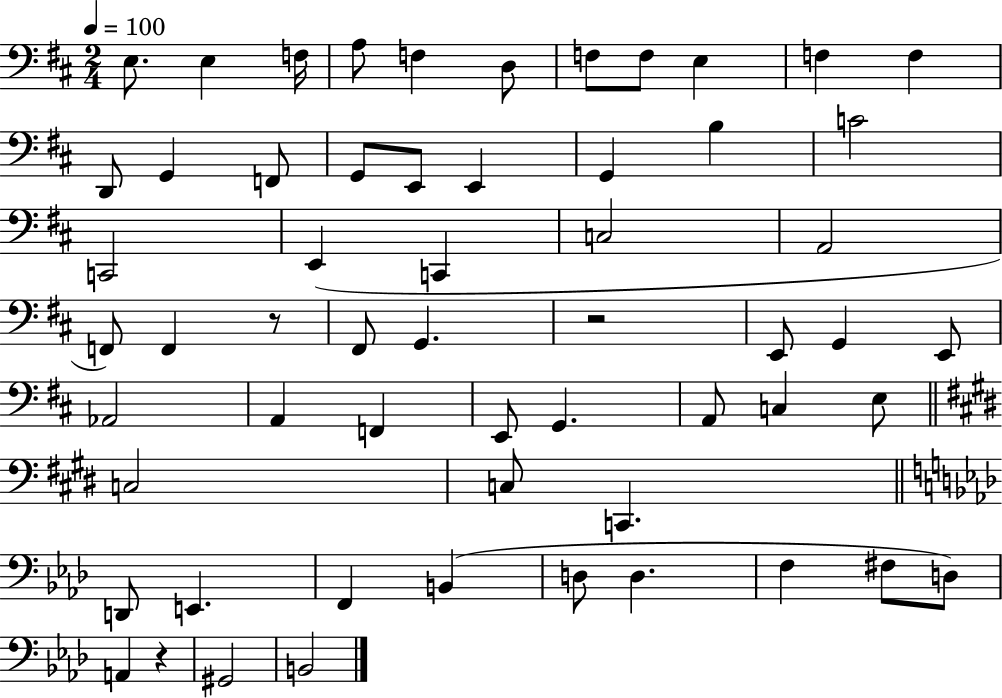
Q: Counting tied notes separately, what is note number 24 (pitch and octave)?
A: C3